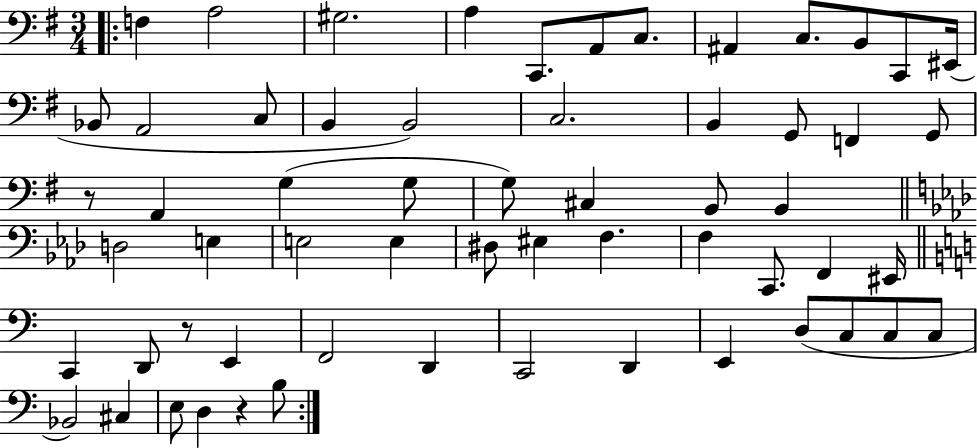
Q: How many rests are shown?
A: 3